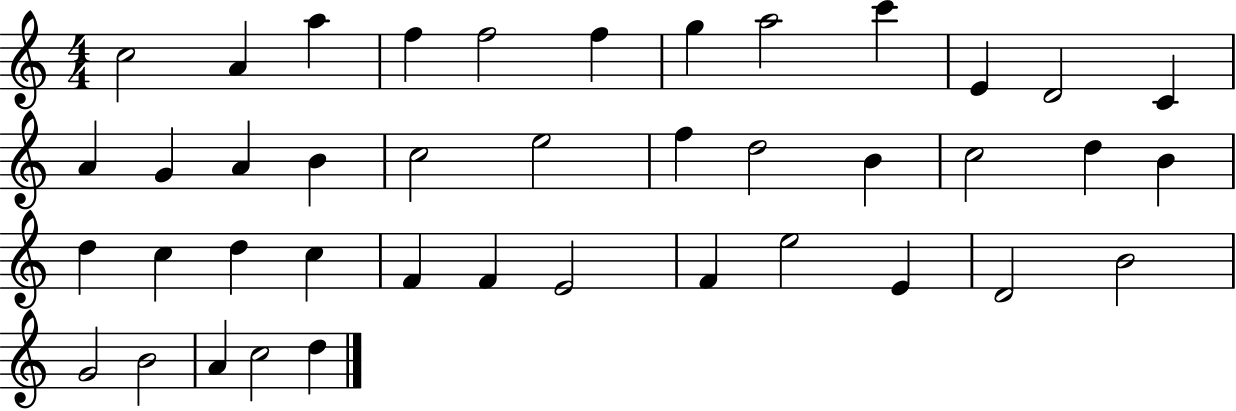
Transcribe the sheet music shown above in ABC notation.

X:1
T:
M:4/4
L:1/8
K:C
c4 A2 a2 | f2 f4 f2 | g2 a4 c'2 | E2 D4 C2 |
A2 G2 A2 B2 | c4 e4 | f2 d4 B2 | c4 d2 B2 |
d2 c2 d2 c2 | F2 F2 E4 | F2 e4 E2 | D4 B4 |
G4 B4 | A2 c4 d2 |]